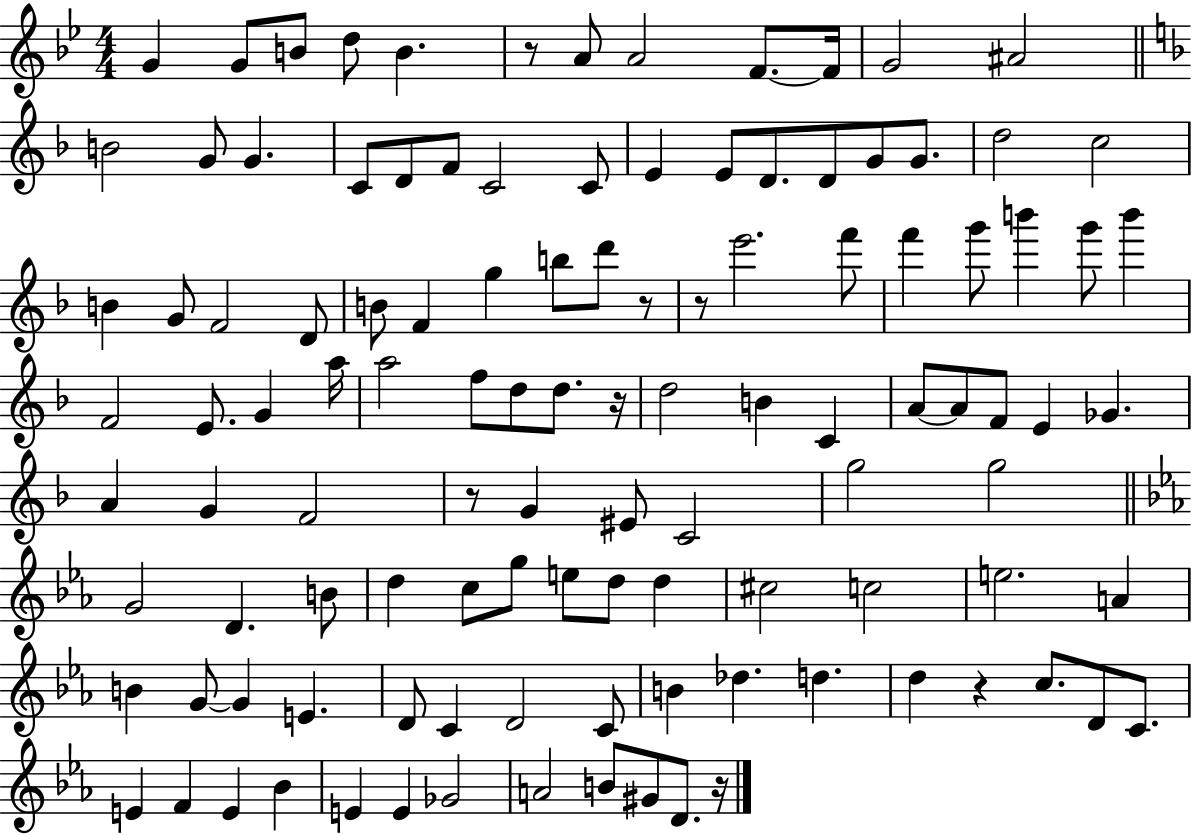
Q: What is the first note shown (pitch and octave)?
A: G4